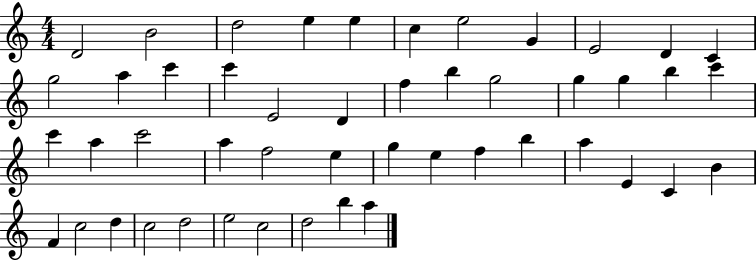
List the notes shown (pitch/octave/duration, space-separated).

D4/h B4/h D5/h E5/q E5/q C5/q E5/h G4/q E4/h D4/q C4/q G5/h A5/q C6/q C6/q E4/h D4/q F5/q B5/q G5/h G5/q G5/q B5/q C6/q C6/q A5/q C6/h A5/q F5/h E5/q G5/q E5/q F5/q B5/q A5/q E4/q C4/q B4/q F4/q C5/h D5/q C5/h D5/h E5/h C5/h D5/h B5/q A5/q